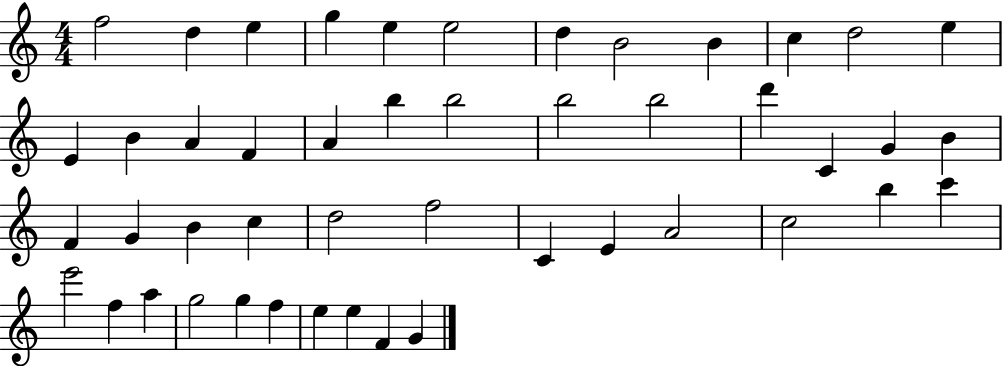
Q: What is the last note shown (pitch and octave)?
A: G4